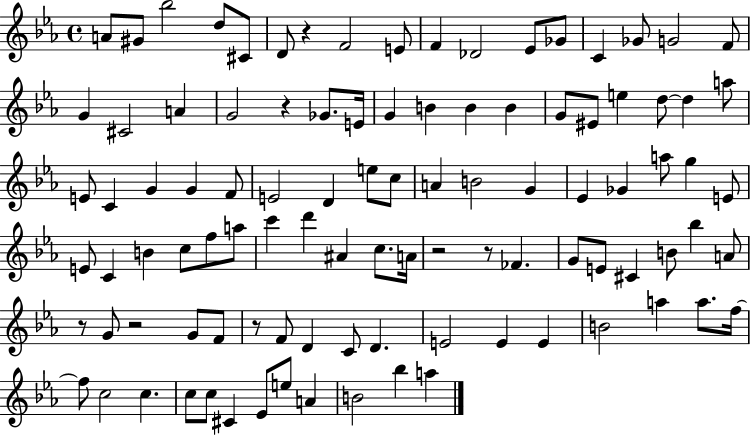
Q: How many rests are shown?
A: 7